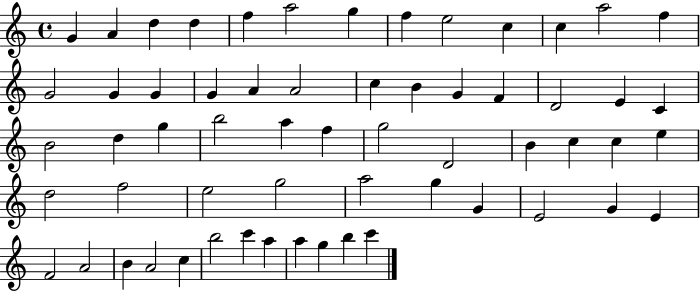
G4/q A4/q D5/q D5/q F5/q A5/h G5/q F5/q E5/h C5/q C5/q A5/h F5/q G4/h G4/q G4/q G4/q A4/q A4/h C5/q B4/q G4/q F4/q D4/h E4/q C4/q B4/h D5/q G5/q B5/h A5/q F5/q G5/h D4/h B4/q C5/q C5/q E5/q D5/h F5/h E5/h G5/h A5/h G5/q G4/q E4/h G4/q E4/q F4/h A4/h B4/q A4/h C5/q B5/h C6/q A5/q A5/q G5/q B5/q C6/q